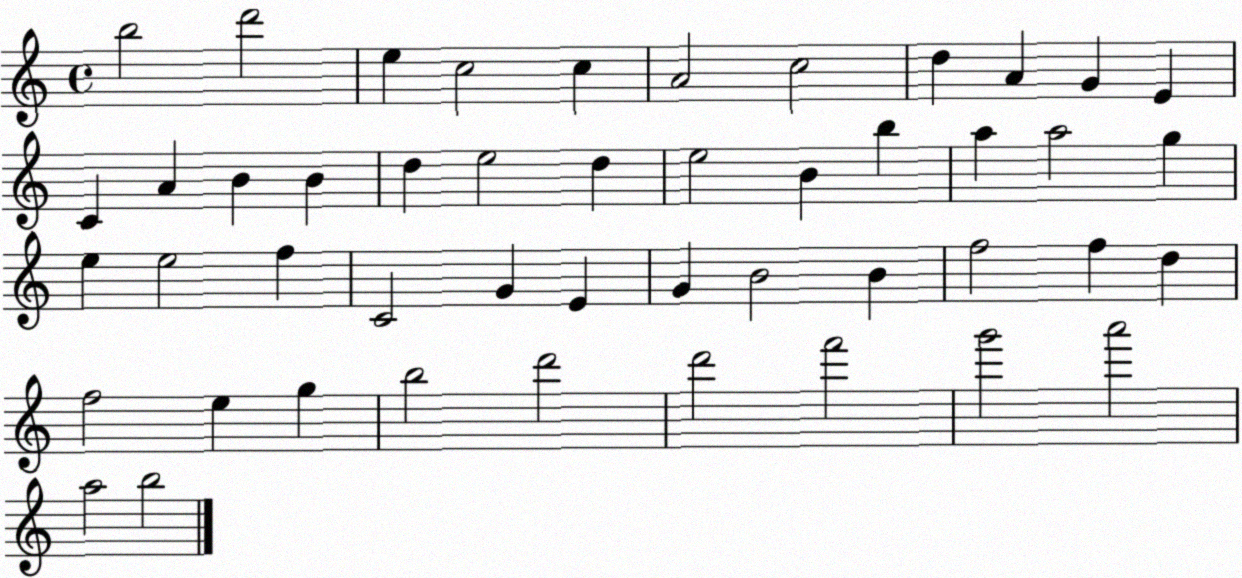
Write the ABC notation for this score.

X:1
T:
M:C
L:1/8
K:C
b4 d'4 | e2 c4 c2 | A4 c4 | d2 A2 G2 E2 |
C2 A2 B2 B2 | d2 e4 d2 | e4 B2 b2 | a2 a4 g2 |
e2 e4 f2 | C4 G2 E2 | G2 B4 B2 | f4 f2 d2 |
f4 e2 g2 | b4 d'4 | d'4 f'4 | g'4 a'4 |
a4 b4 |]